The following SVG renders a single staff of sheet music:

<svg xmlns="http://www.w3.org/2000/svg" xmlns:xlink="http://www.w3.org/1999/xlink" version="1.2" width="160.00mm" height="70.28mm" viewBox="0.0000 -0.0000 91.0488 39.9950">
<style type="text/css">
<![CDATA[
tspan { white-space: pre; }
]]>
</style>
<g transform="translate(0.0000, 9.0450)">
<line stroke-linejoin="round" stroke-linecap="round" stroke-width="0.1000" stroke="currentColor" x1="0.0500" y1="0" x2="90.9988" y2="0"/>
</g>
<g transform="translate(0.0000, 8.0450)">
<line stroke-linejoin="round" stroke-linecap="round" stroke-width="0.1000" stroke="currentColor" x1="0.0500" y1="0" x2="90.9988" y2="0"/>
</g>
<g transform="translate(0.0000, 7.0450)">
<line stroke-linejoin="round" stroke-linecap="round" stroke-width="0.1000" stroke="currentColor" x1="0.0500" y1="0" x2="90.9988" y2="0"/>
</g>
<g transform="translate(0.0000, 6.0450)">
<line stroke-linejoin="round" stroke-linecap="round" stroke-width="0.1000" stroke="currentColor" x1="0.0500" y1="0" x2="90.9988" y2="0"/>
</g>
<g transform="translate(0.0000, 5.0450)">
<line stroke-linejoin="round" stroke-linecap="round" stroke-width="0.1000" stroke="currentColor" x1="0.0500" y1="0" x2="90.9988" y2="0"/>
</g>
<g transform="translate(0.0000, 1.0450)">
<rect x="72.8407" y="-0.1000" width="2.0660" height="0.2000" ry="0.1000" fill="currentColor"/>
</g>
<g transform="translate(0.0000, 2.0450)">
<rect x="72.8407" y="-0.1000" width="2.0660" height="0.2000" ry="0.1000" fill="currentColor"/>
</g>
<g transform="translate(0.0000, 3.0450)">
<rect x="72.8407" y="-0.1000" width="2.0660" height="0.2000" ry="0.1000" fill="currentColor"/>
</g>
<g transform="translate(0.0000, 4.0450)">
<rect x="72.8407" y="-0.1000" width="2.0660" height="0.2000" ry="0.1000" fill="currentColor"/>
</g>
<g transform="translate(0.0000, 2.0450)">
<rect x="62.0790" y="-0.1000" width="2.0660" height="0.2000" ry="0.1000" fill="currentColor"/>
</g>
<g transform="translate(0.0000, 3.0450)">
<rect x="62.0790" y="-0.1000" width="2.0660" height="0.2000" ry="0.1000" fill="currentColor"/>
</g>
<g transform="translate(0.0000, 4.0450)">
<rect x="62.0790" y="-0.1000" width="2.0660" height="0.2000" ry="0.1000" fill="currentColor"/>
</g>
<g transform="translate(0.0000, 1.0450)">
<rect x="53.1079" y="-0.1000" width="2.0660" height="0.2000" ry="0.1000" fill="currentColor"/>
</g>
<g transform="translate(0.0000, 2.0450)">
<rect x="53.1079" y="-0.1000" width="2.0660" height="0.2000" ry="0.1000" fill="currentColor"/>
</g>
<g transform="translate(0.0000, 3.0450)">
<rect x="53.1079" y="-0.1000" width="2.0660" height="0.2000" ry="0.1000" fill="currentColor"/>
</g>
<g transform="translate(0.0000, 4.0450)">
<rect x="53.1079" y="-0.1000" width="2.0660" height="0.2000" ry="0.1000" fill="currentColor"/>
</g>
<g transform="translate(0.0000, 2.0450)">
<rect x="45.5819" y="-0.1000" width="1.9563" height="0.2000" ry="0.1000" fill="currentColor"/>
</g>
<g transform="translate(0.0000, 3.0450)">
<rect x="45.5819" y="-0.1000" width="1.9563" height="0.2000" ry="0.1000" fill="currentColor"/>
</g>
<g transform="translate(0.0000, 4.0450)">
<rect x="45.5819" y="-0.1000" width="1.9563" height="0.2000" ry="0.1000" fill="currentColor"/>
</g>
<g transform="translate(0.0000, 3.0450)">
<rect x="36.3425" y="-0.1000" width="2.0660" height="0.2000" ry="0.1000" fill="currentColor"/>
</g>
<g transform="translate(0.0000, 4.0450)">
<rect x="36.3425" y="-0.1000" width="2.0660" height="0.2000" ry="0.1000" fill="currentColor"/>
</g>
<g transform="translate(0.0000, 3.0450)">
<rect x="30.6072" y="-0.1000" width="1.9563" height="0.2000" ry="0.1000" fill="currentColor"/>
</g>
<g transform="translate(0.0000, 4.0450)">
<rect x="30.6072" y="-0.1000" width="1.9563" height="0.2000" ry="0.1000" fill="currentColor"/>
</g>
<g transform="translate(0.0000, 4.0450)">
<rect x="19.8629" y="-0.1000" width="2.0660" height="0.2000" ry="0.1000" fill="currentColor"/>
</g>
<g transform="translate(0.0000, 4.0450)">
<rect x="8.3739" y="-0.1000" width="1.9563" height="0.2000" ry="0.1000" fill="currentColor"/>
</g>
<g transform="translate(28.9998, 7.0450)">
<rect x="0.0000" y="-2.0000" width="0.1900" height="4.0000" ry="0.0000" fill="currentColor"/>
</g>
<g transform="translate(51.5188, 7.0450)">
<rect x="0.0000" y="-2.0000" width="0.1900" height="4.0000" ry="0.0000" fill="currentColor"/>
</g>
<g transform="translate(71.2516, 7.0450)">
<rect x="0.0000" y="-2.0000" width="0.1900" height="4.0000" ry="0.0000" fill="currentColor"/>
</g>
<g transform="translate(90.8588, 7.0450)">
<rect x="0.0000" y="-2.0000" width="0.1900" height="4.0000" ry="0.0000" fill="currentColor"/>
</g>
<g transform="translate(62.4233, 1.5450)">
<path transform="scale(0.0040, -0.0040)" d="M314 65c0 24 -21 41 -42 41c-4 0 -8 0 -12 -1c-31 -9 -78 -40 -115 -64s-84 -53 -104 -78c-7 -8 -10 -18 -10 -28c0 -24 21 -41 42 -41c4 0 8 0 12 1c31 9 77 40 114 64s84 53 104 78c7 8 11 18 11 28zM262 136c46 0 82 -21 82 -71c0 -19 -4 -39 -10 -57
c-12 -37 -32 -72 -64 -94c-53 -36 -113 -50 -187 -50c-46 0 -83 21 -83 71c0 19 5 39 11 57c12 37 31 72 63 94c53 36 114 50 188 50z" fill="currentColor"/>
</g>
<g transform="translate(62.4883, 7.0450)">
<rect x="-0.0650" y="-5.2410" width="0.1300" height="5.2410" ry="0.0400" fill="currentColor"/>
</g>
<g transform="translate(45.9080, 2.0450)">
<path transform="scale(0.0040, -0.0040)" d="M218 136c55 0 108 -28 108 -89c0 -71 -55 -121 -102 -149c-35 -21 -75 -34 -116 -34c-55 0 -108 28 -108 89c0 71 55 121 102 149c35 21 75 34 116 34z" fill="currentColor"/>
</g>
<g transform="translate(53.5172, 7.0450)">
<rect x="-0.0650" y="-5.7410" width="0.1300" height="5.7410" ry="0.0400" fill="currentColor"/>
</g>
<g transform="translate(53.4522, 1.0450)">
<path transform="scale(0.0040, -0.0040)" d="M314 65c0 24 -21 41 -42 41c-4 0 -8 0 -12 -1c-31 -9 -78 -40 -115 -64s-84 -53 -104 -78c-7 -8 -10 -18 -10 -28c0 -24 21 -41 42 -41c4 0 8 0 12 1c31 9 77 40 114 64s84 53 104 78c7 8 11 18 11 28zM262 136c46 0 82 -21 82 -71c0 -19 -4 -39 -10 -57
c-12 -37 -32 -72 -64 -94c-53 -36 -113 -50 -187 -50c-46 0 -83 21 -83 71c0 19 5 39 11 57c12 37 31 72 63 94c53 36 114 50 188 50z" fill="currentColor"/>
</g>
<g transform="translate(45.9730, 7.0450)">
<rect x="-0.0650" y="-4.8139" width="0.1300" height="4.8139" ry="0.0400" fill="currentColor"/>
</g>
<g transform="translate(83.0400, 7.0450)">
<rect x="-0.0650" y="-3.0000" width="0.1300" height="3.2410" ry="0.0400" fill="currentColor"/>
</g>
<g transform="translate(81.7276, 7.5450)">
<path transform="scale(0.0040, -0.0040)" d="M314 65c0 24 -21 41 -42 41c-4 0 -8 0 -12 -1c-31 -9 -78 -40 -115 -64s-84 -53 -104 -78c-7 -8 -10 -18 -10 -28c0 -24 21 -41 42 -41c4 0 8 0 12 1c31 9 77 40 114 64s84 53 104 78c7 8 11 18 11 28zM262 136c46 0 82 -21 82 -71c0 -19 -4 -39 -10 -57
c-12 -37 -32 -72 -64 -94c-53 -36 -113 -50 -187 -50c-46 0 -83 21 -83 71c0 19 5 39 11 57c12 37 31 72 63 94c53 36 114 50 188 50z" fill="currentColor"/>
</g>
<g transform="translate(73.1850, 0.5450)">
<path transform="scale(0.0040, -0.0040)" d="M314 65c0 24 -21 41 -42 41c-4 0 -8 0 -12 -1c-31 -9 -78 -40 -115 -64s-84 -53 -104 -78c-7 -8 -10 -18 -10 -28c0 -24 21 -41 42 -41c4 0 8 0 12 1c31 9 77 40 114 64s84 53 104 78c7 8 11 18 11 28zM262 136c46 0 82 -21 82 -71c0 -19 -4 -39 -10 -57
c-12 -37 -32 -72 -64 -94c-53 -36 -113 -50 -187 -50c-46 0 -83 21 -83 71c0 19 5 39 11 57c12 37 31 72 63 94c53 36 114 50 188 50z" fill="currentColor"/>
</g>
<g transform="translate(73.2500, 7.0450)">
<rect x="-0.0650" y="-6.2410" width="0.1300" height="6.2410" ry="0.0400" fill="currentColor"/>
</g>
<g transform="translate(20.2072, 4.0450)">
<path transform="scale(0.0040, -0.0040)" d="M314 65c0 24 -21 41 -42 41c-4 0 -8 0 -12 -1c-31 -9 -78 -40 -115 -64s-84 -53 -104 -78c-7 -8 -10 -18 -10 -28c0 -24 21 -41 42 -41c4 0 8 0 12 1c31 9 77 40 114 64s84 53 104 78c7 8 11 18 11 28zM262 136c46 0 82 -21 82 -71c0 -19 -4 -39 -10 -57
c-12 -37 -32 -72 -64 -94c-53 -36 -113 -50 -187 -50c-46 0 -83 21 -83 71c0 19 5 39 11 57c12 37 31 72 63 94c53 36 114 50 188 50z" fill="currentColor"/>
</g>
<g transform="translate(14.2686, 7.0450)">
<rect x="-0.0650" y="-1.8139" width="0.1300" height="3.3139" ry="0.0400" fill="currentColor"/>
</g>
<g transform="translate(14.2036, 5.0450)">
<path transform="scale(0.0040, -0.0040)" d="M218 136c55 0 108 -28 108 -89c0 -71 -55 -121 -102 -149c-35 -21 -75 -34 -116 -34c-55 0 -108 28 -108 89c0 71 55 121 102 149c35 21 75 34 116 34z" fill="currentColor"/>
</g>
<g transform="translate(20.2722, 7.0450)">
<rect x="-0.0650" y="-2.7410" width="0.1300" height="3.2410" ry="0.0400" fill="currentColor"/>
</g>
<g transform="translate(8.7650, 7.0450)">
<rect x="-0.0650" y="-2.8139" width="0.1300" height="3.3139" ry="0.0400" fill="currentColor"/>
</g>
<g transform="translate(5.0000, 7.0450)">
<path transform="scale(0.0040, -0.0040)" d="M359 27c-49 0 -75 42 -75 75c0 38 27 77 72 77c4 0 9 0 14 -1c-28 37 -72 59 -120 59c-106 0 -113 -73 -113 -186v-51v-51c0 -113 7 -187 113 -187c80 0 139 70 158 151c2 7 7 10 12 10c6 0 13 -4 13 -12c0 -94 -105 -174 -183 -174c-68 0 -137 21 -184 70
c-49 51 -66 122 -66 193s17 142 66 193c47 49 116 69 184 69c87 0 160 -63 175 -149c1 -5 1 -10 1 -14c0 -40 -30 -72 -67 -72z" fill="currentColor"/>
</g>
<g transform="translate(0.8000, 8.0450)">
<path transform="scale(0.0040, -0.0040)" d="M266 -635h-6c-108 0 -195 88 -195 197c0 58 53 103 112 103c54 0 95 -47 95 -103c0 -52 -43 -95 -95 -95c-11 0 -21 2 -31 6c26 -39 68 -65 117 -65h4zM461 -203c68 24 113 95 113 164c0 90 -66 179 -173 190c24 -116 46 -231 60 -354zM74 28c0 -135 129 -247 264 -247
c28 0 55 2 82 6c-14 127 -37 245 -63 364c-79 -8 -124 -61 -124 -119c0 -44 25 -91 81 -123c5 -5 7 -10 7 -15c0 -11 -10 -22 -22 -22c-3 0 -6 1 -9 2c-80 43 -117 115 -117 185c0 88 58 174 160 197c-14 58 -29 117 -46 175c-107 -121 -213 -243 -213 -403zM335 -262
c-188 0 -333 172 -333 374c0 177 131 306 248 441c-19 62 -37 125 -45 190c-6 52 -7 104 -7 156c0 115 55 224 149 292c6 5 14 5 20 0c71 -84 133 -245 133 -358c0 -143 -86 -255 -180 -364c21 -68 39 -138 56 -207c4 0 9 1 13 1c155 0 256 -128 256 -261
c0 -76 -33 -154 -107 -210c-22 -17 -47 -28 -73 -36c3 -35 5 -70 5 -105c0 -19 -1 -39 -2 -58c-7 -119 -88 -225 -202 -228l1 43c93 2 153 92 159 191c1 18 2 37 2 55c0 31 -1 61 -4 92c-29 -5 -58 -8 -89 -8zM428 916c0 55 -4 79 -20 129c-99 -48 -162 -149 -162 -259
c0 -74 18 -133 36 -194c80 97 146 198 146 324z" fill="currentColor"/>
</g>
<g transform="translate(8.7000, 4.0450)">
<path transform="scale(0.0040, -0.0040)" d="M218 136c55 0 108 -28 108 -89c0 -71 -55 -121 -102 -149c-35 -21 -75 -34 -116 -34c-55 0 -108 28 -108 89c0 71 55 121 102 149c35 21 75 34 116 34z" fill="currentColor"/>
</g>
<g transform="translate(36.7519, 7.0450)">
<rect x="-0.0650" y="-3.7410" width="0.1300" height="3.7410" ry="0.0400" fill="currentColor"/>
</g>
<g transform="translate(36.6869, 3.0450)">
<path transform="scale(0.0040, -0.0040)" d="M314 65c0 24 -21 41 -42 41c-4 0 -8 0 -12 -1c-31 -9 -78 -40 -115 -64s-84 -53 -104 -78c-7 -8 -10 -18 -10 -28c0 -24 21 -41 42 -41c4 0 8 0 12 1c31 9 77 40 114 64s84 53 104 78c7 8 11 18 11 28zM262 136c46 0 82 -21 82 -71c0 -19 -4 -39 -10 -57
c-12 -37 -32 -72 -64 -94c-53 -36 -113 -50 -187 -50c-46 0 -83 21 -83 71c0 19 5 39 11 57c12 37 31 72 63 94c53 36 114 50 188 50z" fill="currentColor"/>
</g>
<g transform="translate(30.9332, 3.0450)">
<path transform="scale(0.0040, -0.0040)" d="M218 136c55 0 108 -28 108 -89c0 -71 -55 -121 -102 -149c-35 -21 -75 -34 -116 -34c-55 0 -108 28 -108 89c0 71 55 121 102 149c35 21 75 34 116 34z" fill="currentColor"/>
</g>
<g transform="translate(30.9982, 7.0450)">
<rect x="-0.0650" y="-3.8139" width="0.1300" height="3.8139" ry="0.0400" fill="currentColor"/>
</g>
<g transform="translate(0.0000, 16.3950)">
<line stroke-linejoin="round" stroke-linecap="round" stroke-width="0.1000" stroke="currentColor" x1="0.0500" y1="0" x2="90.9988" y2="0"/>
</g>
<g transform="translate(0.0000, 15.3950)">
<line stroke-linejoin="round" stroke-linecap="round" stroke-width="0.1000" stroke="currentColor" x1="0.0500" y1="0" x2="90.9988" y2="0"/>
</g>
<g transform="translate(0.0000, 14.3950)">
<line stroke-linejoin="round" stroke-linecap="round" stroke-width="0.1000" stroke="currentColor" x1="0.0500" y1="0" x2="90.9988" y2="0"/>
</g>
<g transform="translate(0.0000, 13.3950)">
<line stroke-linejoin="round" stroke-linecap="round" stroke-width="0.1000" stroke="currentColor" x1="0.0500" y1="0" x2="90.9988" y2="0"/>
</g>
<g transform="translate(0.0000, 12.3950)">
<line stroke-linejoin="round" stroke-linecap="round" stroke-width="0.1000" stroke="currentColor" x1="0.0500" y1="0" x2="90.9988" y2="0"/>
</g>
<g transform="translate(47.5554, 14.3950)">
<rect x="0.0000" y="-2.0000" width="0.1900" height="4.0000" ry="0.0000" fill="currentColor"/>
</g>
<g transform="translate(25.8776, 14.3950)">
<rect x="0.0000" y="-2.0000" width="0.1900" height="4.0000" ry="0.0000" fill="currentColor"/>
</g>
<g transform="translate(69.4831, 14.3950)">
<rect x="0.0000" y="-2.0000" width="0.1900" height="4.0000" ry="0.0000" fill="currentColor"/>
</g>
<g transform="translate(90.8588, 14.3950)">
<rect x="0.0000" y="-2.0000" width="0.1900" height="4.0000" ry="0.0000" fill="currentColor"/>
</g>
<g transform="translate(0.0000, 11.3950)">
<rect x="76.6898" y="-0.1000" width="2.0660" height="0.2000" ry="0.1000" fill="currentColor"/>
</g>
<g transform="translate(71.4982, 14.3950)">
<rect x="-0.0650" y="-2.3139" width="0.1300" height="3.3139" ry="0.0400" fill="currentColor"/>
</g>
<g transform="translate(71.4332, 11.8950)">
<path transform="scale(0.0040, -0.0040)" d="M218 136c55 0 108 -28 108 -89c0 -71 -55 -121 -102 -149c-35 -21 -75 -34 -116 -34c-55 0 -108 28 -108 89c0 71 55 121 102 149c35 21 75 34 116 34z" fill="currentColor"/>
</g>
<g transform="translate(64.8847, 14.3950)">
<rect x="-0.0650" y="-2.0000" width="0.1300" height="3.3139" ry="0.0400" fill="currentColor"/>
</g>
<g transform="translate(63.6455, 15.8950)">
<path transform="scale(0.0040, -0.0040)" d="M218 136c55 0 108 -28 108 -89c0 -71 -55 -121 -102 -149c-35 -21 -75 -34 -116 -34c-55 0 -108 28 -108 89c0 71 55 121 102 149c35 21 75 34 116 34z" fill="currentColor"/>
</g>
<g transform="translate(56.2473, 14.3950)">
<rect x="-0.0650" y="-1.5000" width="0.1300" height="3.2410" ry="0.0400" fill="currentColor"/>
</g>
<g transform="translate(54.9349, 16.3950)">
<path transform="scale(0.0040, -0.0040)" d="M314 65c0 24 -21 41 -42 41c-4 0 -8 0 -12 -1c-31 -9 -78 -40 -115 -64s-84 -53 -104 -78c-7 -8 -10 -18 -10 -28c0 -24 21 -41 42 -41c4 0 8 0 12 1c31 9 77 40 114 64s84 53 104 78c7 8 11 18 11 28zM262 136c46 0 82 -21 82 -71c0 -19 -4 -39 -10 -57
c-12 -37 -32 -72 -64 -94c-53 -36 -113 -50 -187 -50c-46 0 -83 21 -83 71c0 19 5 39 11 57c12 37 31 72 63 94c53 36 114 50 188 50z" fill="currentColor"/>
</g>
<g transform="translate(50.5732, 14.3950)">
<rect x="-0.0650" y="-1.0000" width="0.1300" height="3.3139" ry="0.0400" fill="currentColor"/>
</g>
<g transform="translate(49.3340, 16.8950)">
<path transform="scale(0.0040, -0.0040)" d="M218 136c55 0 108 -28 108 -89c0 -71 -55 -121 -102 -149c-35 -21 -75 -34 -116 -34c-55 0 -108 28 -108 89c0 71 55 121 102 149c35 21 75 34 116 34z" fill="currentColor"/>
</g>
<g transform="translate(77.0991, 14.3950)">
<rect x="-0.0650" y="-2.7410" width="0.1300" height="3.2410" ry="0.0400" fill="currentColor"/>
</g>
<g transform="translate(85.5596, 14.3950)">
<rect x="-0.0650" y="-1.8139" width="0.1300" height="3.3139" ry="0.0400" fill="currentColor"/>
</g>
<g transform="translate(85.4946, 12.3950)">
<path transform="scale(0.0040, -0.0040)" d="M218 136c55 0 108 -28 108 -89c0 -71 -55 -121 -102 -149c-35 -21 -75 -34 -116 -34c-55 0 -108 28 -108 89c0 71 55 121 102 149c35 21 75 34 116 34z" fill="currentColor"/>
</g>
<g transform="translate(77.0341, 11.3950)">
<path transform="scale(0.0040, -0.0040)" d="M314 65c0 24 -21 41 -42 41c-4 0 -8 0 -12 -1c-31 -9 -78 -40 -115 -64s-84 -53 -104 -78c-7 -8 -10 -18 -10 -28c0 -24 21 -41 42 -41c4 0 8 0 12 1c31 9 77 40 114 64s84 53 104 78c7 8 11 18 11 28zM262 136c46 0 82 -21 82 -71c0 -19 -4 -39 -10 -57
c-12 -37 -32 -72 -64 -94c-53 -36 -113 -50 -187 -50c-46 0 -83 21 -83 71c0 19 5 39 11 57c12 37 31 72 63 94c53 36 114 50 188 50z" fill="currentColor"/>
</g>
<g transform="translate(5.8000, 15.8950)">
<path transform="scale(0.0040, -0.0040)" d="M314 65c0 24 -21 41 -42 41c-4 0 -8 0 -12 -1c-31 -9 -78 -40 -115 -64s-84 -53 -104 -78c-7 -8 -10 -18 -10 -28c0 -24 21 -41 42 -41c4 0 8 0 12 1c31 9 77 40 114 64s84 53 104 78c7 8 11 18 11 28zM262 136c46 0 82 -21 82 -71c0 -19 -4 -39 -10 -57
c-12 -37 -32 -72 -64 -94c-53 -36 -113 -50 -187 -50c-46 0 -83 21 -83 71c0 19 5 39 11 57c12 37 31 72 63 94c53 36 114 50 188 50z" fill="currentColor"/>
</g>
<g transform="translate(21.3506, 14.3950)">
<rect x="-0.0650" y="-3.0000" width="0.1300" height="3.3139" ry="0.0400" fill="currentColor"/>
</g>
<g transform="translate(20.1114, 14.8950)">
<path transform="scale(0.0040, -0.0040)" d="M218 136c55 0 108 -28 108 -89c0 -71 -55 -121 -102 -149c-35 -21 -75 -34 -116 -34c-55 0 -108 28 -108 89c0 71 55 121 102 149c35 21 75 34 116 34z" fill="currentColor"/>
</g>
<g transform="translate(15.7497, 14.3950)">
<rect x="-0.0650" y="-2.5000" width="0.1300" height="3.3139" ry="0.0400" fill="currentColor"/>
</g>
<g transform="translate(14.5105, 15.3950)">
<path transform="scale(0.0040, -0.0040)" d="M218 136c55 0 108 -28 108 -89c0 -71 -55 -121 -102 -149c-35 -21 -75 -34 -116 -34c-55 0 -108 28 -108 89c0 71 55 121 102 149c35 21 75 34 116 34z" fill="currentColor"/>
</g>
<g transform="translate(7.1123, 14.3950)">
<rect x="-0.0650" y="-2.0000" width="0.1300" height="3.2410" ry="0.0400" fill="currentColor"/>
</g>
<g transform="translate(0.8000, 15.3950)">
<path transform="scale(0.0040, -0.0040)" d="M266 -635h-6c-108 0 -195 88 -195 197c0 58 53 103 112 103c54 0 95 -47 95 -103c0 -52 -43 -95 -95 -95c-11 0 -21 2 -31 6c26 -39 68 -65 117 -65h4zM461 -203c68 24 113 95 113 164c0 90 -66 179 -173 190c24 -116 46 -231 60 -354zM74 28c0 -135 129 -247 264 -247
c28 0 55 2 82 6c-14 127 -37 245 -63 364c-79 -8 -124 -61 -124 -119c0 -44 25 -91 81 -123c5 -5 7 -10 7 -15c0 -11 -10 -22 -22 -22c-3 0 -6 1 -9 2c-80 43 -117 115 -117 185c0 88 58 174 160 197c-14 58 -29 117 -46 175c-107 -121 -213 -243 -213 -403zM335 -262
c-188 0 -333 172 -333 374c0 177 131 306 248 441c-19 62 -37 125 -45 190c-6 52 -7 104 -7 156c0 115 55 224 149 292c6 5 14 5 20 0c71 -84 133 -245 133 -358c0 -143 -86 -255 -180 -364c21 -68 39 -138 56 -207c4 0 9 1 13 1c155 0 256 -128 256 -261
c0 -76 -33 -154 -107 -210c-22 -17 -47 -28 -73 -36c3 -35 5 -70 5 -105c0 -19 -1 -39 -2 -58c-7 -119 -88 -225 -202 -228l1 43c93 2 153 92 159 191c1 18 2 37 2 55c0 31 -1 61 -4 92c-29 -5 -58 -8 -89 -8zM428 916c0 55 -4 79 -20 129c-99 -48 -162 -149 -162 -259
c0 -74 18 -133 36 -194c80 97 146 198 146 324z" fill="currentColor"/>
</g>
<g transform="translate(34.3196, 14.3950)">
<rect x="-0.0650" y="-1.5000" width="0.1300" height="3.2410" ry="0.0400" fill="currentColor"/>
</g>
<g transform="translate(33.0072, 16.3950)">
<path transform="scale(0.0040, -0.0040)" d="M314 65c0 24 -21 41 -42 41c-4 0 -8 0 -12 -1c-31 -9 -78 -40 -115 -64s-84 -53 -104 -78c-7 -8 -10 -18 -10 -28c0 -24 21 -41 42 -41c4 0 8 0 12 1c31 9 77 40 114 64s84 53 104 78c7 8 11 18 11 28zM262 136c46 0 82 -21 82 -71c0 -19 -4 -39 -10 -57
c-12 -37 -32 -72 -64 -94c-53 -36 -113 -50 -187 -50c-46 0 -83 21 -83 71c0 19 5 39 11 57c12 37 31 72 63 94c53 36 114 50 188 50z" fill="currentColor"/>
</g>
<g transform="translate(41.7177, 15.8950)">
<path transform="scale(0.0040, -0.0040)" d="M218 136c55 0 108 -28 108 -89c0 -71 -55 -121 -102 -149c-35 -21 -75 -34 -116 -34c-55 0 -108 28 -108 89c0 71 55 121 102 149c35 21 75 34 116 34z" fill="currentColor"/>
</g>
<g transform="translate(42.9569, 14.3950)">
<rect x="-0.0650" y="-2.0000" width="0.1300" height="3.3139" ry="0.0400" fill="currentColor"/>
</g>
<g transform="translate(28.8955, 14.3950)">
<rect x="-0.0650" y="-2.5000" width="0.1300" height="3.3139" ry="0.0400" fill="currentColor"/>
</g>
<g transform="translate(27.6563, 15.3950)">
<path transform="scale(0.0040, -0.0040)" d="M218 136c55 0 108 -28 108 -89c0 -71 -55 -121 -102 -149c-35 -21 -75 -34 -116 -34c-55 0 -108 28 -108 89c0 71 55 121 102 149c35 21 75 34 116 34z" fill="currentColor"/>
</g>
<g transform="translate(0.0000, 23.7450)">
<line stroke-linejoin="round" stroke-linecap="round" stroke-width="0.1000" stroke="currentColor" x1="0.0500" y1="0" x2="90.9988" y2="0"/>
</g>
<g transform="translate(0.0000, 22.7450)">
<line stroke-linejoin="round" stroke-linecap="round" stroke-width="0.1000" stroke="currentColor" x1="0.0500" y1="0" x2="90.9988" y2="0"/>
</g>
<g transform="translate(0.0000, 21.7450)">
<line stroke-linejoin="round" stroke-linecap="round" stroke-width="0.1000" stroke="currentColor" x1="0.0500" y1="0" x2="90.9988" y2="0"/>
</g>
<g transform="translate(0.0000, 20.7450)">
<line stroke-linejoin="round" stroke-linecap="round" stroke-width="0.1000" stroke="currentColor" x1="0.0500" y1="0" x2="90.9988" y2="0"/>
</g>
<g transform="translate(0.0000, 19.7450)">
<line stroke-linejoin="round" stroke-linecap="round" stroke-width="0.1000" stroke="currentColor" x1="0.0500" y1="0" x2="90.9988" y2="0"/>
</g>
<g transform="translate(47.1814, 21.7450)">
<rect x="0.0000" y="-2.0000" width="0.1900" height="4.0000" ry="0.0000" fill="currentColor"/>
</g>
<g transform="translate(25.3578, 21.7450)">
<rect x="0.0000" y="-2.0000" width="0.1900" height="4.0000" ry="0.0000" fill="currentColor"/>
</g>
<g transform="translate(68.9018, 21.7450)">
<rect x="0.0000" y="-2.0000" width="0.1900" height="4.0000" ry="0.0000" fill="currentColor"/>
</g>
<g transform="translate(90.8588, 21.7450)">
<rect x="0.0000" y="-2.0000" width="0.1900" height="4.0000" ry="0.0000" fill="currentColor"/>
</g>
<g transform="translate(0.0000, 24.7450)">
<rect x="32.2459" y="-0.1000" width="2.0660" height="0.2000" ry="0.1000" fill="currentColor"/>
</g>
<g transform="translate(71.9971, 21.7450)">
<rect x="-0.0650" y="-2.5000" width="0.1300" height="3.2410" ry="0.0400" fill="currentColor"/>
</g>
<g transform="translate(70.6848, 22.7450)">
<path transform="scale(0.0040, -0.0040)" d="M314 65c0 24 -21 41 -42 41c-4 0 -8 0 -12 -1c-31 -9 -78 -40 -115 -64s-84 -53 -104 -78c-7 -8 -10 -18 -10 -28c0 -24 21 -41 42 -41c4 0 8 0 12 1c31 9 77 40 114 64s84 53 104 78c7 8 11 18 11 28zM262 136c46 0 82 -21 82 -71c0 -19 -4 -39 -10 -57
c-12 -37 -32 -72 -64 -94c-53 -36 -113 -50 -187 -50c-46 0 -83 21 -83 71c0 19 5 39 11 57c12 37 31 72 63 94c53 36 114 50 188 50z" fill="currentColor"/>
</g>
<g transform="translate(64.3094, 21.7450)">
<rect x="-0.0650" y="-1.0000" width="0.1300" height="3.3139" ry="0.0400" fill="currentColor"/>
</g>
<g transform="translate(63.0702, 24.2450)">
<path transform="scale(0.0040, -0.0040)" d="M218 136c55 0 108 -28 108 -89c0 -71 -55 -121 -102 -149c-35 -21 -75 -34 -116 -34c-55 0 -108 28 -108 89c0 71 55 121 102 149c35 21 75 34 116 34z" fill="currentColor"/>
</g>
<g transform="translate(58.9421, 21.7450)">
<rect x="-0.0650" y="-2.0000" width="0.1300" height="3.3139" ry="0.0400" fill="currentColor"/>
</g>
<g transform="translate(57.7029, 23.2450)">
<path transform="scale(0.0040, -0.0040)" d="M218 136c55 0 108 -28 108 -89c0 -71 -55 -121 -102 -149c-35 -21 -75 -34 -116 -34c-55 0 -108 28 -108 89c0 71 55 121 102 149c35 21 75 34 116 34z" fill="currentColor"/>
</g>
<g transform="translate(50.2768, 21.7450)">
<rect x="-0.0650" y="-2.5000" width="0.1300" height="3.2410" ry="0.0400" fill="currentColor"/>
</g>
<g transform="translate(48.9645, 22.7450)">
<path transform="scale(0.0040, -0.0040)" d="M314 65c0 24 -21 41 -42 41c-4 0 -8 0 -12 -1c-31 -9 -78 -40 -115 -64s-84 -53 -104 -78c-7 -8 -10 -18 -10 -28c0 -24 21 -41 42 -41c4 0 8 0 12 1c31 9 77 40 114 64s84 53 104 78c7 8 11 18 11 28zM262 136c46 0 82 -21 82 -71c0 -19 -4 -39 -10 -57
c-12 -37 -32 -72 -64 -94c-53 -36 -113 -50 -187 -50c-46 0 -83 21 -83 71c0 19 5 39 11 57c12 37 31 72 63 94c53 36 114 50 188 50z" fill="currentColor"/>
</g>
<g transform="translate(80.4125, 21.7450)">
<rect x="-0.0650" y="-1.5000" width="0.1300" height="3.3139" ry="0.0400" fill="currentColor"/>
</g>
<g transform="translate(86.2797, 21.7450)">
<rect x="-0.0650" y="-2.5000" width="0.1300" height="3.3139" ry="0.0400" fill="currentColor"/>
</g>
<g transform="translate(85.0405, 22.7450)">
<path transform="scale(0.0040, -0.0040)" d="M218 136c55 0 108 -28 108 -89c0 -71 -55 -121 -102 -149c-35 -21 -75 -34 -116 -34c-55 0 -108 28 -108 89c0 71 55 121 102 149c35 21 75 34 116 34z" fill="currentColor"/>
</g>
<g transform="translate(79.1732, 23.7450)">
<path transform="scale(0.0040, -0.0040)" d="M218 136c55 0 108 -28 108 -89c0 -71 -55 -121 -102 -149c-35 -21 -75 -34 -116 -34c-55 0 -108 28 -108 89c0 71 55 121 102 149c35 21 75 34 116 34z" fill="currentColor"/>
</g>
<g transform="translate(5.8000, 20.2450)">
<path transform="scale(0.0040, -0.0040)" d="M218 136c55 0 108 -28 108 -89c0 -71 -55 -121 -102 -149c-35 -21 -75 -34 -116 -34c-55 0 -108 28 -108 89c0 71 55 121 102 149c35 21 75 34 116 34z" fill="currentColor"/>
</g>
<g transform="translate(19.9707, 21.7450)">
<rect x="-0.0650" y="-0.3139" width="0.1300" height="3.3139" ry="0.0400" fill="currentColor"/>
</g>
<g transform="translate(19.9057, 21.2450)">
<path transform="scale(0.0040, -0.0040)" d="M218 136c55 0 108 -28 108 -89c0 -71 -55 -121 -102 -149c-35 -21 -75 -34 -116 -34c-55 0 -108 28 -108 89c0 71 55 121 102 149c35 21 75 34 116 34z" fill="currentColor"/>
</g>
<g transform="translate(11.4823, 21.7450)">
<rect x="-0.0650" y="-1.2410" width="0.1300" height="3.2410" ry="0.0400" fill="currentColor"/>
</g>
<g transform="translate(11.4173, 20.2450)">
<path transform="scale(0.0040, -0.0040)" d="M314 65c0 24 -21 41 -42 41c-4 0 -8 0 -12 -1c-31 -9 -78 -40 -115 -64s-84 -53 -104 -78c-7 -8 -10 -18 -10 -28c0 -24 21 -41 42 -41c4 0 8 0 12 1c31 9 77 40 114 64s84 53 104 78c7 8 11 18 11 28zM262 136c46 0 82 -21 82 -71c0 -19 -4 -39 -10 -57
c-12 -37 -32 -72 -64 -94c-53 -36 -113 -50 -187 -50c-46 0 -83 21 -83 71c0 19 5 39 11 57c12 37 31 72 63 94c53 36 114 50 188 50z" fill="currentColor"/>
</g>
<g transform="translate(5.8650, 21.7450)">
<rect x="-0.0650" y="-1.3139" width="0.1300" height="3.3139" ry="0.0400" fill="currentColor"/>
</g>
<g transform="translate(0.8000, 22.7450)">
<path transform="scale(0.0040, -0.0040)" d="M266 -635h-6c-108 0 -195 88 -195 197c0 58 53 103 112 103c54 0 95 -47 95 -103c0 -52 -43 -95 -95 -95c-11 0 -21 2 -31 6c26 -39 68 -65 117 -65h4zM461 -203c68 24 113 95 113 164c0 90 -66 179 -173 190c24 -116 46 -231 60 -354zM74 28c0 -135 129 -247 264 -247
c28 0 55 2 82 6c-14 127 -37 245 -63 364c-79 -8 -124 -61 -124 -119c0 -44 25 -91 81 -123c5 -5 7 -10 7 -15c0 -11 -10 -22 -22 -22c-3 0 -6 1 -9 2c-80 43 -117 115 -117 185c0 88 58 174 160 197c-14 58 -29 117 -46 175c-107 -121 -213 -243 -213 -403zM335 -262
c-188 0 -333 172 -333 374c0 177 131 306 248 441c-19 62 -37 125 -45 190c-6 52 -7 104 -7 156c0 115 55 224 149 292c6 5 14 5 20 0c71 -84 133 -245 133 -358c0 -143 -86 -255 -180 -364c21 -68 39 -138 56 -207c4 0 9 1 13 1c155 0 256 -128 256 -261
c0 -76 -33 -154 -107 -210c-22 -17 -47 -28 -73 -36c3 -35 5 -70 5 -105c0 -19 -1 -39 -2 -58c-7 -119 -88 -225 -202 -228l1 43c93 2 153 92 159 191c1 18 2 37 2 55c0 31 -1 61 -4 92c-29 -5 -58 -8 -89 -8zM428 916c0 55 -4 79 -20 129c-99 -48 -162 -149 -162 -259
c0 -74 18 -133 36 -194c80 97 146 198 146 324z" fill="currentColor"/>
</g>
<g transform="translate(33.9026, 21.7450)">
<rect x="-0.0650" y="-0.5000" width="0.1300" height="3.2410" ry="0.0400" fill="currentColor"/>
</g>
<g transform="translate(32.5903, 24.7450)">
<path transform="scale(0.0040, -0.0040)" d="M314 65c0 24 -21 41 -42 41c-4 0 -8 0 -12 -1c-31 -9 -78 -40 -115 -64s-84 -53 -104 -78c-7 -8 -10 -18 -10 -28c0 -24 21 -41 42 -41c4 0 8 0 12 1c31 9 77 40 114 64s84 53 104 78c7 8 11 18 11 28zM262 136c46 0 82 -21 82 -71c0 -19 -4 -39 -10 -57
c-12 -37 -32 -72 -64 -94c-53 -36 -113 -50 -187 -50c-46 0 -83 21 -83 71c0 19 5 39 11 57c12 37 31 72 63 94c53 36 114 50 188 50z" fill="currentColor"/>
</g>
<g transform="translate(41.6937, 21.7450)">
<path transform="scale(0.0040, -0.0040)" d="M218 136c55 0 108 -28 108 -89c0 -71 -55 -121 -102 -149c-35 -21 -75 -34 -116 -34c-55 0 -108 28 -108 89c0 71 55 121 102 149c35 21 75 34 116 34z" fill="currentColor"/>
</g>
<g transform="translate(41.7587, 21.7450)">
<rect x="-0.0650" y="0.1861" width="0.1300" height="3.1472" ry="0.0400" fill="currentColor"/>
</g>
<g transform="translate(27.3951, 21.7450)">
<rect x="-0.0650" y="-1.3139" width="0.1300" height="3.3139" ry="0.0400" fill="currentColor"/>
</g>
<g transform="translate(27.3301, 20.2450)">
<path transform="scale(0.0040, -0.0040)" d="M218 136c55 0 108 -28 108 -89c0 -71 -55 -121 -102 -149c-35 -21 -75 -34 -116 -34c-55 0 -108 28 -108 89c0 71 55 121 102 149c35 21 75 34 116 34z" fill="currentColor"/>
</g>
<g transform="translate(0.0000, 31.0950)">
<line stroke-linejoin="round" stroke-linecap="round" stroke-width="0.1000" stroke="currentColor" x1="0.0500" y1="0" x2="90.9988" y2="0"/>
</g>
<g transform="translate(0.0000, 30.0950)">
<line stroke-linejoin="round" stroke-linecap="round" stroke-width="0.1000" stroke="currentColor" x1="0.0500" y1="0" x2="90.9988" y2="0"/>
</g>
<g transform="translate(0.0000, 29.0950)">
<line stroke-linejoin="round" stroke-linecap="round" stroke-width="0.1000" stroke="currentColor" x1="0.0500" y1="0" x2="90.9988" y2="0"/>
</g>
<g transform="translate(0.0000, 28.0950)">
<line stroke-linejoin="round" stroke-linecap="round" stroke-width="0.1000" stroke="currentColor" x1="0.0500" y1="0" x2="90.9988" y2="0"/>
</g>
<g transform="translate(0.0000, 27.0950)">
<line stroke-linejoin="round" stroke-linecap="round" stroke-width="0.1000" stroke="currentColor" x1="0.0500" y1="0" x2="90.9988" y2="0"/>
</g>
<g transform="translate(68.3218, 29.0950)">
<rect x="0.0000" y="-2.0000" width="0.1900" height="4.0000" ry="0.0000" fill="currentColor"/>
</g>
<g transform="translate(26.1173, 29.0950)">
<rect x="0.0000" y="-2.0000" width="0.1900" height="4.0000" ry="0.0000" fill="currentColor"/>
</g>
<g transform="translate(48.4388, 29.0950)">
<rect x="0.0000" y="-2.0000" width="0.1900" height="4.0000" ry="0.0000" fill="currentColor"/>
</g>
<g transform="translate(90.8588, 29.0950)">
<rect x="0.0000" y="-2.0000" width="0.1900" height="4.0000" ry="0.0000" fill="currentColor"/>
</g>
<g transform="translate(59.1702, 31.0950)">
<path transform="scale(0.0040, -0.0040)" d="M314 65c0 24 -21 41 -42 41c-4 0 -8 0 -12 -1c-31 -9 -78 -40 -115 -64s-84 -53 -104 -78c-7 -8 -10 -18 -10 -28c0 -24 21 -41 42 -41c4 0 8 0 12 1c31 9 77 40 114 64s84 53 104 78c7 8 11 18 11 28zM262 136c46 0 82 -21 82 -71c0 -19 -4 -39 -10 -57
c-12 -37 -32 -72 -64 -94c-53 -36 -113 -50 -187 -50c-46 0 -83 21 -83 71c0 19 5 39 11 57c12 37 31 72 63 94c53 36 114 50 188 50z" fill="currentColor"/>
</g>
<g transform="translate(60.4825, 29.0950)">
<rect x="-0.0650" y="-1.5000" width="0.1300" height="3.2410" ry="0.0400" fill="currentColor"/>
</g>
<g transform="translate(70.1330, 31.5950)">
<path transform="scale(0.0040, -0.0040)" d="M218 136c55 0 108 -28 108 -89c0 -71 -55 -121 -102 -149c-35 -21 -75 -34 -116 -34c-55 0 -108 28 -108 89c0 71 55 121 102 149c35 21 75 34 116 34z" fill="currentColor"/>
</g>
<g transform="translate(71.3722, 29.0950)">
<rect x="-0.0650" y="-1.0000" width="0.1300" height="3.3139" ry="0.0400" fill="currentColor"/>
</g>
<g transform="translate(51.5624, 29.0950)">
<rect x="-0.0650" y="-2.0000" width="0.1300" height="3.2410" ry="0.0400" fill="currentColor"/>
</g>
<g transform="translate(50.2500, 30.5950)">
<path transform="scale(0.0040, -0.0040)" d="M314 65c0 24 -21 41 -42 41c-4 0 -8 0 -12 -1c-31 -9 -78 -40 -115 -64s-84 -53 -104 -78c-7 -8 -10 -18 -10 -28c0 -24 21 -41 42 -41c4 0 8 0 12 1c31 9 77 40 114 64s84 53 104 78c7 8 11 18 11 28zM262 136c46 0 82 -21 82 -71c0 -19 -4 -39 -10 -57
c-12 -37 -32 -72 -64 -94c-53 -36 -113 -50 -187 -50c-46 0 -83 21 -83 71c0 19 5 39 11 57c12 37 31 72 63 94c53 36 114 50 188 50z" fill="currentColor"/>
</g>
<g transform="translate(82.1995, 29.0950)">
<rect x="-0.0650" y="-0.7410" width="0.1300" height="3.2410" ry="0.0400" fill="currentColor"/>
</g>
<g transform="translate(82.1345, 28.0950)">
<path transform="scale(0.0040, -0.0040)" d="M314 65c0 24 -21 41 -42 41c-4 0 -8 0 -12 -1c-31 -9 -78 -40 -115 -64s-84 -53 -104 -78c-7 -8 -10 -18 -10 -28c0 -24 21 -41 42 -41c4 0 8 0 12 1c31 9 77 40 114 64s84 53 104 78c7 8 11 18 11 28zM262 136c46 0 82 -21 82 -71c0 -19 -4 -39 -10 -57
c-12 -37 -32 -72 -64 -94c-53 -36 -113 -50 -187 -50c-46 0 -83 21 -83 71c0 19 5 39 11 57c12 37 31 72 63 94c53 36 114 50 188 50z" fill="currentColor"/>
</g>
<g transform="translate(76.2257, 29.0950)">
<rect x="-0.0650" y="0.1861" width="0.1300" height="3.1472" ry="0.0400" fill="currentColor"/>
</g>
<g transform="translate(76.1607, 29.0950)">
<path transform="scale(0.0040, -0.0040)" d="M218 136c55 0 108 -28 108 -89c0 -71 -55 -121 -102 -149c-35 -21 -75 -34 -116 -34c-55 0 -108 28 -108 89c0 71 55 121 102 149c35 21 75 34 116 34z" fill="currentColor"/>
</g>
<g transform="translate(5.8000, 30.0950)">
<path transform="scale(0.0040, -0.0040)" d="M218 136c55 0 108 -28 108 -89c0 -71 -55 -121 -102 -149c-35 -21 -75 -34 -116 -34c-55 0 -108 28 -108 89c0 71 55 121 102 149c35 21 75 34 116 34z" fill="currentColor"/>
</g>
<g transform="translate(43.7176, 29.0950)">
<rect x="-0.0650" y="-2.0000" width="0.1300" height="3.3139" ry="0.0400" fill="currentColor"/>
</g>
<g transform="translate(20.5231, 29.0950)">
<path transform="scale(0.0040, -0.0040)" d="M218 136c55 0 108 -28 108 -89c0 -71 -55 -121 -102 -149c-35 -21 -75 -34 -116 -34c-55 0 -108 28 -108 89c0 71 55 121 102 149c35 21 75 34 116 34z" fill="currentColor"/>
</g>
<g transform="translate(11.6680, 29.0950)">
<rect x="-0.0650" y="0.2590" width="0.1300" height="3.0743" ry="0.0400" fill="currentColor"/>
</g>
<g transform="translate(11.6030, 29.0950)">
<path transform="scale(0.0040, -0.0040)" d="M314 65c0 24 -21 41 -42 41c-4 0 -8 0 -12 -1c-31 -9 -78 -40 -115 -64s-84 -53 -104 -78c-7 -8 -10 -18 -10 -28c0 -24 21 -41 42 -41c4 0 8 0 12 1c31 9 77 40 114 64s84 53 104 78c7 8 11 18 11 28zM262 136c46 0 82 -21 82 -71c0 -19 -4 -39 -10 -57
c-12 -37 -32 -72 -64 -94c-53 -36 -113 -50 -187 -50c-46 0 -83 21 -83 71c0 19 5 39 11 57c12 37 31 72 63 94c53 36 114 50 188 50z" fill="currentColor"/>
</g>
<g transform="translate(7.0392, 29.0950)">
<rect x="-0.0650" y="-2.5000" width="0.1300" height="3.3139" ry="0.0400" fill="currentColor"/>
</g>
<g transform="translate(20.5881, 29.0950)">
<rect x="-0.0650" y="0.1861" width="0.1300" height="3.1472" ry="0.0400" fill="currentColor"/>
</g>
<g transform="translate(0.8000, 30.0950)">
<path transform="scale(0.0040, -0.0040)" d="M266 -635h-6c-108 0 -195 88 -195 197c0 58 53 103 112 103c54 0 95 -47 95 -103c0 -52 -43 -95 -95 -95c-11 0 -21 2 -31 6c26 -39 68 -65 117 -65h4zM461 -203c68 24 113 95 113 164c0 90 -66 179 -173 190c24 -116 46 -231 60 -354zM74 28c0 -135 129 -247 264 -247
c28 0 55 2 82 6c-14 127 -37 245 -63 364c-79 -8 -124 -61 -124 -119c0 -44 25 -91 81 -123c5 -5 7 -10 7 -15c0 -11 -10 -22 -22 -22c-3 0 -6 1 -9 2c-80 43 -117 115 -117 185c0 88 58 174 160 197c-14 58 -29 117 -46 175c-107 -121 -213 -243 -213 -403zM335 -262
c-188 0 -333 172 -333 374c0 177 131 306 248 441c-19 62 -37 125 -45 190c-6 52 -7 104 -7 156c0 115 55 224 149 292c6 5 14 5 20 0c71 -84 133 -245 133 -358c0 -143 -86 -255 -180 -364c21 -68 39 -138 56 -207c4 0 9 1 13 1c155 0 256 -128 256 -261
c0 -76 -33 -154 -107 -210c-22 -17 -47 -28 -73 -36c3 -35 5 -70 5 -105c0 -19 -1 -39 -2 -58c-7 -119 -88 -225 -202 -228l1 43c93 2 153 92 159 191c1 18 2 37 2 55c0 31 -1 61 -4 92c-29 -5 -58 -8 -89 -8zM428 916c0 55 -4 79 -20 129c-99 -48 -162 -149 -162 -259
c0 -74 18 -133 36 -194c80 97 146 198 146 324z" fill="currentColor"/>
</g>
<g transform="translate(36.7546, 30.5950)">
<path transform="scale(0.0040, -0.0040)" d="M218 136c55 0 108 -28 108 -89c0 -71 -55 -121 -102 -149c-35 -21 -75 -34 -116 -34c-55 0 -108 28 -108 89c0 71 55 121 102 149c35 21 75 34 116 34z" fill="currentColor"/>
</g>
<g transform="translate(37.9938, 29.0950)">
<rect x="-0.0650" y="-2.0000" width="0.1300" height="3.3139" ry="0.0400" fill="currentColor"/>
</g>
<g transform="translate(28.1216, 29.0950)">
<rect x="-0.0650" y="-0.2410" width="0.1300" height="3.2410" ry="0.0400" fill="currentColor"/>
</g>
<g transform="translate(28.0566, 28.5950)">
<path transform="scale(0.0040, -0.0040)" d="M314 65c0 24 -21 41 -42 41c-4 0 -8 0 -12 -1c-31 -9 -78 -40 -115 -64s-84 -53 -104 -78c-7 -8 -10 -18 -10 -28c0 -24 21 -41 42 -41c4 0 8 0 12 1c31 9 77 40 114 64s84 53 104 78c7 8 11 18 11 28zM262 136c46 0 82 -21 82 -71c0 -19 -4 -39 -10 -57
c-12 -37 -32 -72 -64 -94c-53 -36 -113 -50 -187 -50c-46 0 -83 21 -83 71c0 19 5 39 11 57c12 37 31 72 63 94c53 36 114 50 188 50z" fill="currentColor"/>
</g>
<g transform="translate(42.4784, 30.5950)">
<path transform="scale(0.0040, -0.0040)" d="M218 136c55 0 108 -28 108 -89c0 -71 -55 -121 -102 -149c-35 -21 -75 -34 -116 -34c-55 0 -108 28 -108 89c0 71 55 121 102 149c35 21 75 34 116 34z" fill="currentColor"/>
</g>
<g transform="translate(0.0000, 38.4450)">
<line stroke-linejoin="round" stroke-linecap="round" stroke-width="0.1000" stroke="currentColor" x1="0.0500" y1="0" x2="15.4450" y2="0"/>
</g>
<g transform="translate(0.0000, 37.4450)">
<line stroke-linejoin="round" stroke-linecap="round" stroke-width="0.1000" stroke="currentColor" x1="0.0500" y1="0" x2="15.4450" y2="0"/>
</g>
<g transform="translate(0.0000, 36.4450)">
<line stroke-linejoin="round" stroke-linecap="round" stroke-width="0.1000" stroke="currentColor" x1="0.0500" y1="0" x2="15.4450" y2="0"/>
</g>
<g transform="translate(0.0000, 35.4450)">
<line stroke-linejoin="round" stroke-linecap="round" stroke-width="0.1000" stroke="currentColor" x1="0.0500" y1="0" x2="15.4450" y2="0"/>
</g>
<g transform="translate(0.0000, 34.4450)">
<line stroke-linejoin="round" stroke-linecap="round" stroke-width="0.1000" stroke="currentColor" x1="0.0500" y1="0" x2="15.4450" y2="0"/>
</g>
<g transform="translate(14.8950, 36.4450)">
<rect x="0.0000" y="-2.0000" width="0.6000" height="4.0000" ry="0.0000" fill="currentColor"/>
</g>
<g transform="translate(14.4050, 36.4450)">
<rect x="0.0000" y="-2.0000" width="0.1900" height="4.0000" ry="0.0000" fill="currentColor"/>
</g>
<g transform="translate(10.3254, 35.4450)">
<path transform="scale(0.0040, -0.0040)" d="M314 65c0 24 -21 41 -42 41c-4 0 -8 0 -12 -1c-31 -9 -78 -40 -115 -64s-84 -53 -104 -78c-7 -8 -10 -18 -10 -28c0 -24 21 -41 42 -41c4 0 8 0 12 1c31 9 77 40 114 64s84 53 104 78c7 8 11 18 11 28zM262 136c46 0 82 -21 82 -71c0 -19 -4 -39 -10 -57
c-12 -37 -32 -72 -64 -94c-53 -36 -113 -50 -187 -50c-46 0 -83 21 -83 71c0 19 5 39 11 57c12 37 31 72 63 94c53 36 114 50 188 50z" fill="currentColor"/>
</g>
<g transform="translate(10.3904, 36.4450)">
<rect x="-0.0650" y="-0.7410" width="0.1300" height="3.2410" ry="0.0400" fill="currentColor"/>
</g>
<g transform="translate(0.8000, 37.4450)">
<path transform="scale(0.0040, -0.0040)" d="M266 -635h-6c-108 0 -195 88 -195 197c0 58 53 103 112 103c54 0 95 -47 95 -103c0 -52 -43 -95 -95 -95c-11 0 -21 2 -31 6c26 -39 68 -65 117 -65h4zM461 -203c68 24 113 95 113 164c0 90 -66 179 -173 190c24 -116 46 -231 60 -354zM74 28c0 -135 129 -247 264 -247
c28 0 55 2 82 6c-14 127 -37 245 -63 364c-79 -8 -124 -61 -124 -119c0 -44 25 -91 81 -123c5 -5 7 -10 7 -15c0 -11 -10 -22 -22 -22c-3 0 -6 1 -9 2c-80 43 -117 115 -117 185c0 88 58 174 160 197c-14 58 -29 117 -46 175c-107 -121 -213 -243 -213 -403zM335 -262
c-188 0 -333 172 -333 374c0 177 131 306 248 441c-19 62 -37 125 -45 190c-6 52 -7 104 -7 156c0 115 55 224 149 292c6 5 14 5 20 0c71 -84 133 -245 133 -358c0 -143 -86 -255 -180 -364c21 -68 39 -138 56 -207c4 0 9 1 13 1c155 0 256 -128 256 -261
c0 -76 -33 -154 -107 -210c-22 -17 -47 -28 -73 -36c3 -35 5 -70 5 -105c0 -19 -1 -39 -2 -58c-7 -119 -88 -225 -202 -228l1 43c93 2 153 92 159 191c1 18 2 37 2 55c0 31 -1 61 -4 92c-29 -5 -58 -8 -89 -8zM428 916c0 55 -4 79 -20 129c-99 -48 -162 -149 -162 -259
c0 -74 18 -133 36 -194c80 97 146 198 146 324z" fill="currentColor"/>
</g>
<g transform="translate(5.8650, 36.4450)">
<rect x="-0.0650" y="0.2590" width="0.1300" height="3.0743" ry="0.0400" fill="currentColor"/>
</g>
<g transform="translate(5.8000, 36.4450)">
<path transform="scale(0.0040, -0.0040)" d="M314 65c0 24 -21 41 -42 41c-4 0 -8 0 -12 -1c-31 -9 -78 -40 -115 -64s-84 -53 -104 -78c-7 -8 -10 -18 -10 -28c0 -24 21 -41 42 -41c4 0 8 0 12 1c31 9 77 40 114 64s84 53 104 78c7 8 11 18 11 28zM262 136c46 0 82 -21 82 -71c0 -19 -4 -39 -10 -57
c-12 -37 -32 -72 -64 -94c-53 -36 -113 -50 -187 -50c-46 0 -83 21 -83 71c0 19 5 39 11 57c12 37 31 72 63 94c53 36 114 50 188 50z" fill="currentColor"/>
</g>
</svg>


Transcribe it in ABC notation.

X:1
T:
M:C
L:1/8
K:C
a2 f2 a4 | c'2 c'4 e'2 | g'4 f'4 | a'4 A4 |
F4 G2 A2 | G2 E4 F2 | D2 E4 F2 | g2 a4 f2 |
e2 e4 c2 | e2 C4 B2 | G4 F2 D2 | G4 E2 G2 |
G2 B4 B2 | c4 F2 F2 | F4 E4 | D2 B2 d4 |
B4 d4 |]